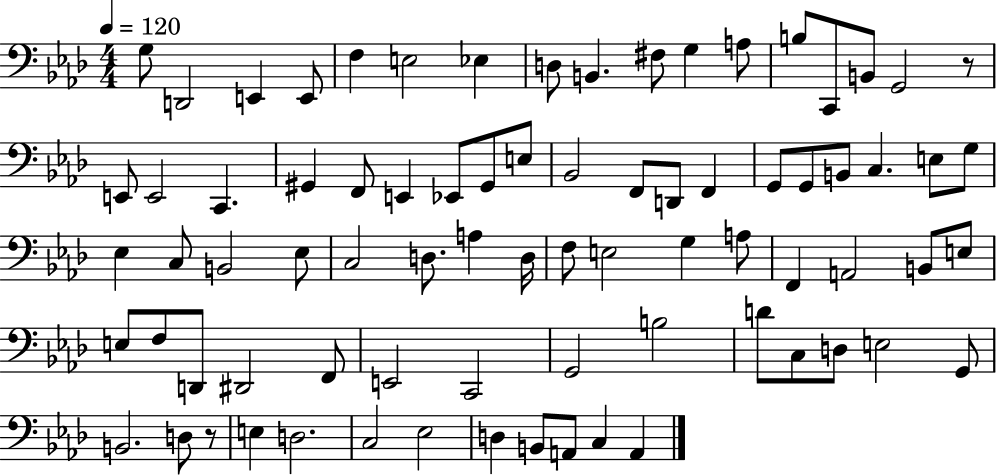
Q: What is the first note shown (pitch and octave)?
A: G3